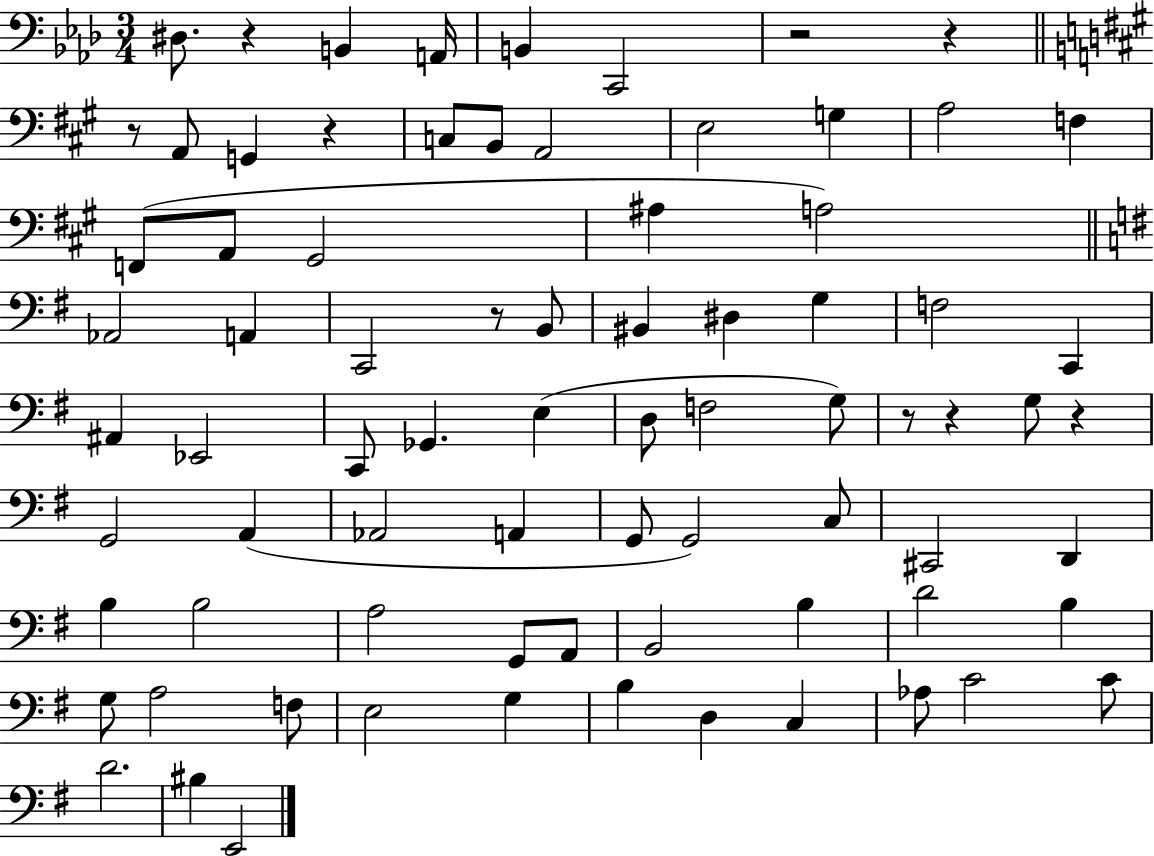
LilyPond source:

{
  \clef bass
  \numericTimeSignature
  \time 3/4
  \key aes \major
  dis8. r4 b,4 a,16 | b,4 c,2 | r2 r4 | \bar "||" \break \key a \major r8 a,8 g,4 r4 | c8 b,8 a,2 | e2 g4 | a2 f4 | \break f,8( a,8 gis,2 | ais4 a2) | \bar "||" \break \key e \minor aes,2 a,4 | c,2 r8 b,8 | bis,4 dis4 g4 | f2 c,4 | \break ais,4 ees,2 | c,8 ges,4. e4( | d8 f2 g8) | r8 r4 g8 r4 | \break g,2 a,4( | aes,2 a,4 | g,8 g,2) c8 | cis,2 d,4 | \break b4 b2 | a2 g,8 a,8 | b,2 b4 | d'2 b4 | \break g8 a2 f8 | e2 g4 | b4 d4 c4 | aes8 c'2 c'8 | \break d'2. | bis4 e,2 | \bar "|."
}